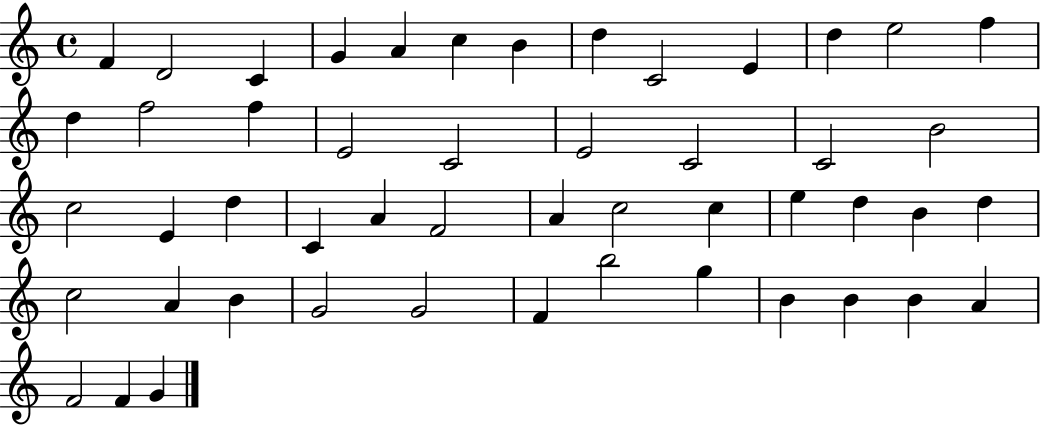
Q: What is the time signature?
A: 4/4